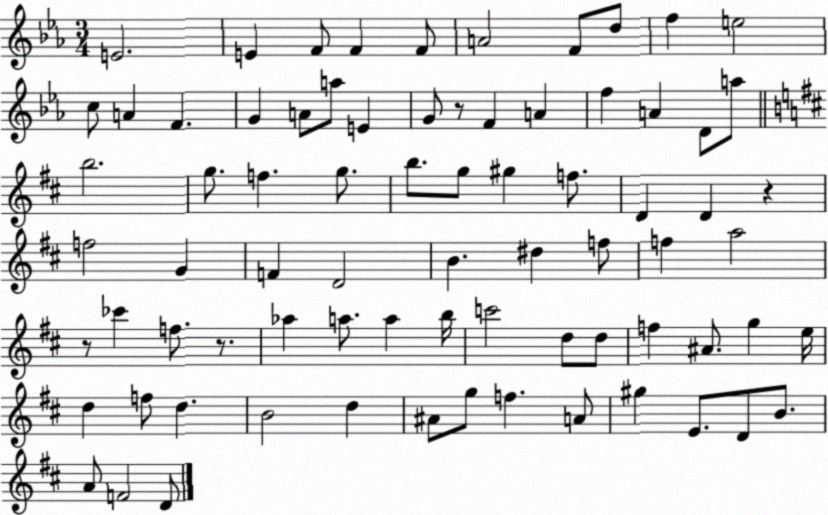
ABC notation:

X:1
T:
M:3/4
L:1/8
K:Eb
=E6 | =E2 F F2 F | =A4 F d | f2 =e4 |
c =A2 F3 | G2 =A =a =E2 | G z F2 =A2 | f2 =A2 D =a ||
K:D
b6 | g3/2 =f3 g3/2 | b3/2 g ^g2 =f3/2 | D2 D2 z2 |
=f4 G2 | =F2 D4 | B3 ^d2 =f | =f2 a4 |
z _c'2 =f3/2 z3/2 | _a2 =a3/2 =a2 b/2 | =c'4 d d | =f2 ^A3/2 g2 e/2 |
d2 =f d3 | B4 d2 | ^A g =f3 =A | ^g2 E3/2 D B3/2 |
A =F4 D |]